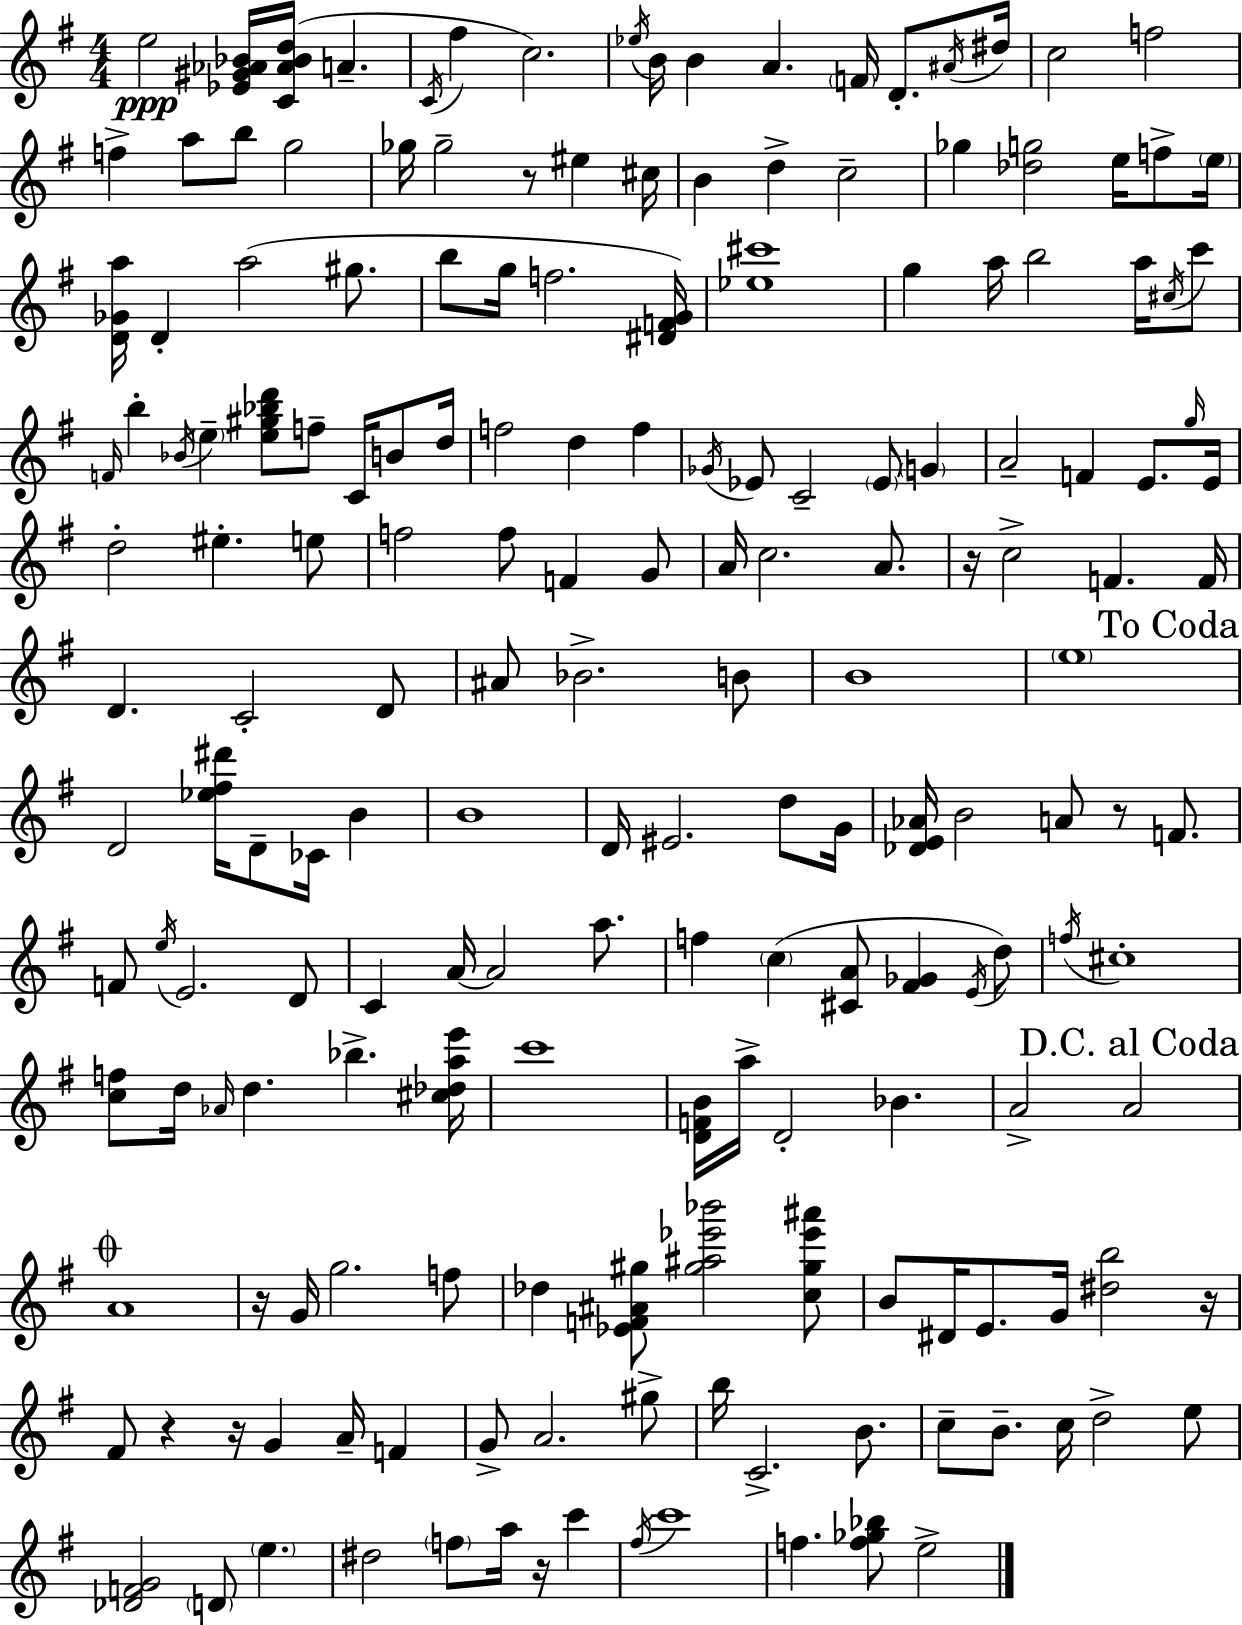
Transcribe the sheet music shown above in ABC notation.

X:1
T:
M:4/4
L:1/8
K:G
!ppp!e4 [_E^G_A_B]/2 ([C_A_Bd]/2 !tenuto!=A3 | {/C/2} f2 c6) | {/_e/2} B/2 B2 A3 =F/2 .D3/2 {/^A/2} ^d/2 | c4 =f4 |
!accent!=f2 a b g4 | _g/2 !tenuto!_g4 z ^e2 ^c/2 | B2 !accent!d2 !tenuto!c4 | _g2 [_d=g]4 e/2 !accent!=f e/2 |
[D_Ga]/2 .D2 (a4 ^g3/2 | b g/2 =f6 [^D=FG]/2) | [_e^c']8 | g2 a/2 b4 a/2 {/^c/2} =c' |
{=F/2} .b2 {/_B/2} !tenuto!e2 [e^g_bd'] !tenuto!=f C/2 =B d/2 | =f4 d2 =f2 | {/_G/2} _E !tenuto!C4 _E =G2 | !tenuto!A4 =F2 E3/2 {g/2} E/2 |
.d4 .^e3 =e | =f4 =f =F2 G | A/2 c6 A3/2 | z/2 !accent!c4 =F3 =F/2 |
D3 .C4 D | ^A !accent!_B6 =B | B8 | e8 "^To Coda"|
D4 [_ef^d']/2 !tenuto!=D _C/2 B2 | B8 | D/2 ^E6 d G/2 | [_DE_A]/2 B4 =A z =F3/2 |
=F {/e/2} E6 D | C2 A/2- A4 a3/2 | =f2 (c2 [^CA] [^F_G]2 {/E/2} d) | {/=f/2} .^c8 |
[c=f] d/2 {_A/2} d3 !accent!_b3 [^c_d=ae']/2 | c'8 | [D=FB]/2 !accent!a/2 .D4 _B3 | !accent!A4 A4 "^D.C. al Coda"|
!coda!A8 | z/2 G/2 g6 =f | _d2 [_E=F^A^g] [^g^a_e'_b']4 [c^g_e'^a'] | B ^D/2 E3/2 G/2 [^db]4 z/2 |
F z2 z/2 G2 !tenuto!A/2 =F2 | !accent!G A6 !accent!^g | b/2 !accent!C6 B3/2 | !tenuto!c !tenuto!B3/2 c/2 !accent!d4 e |
[_D=FG]4 =D e3 | ^d4 =f a/2 z/2 c'2 | {/f/2} c'8 | =f3 [=f_g_b] !accent!e4 |]